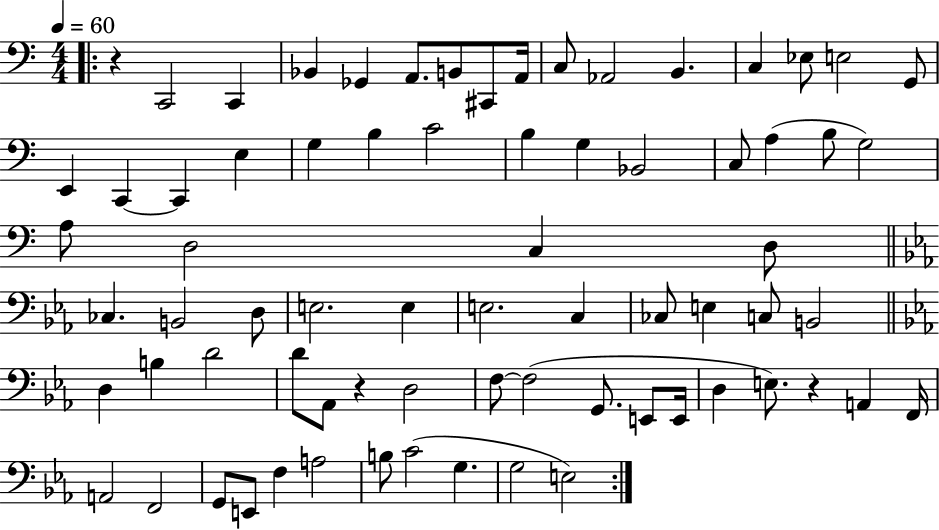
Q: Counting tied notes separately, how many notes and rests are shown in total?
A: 73